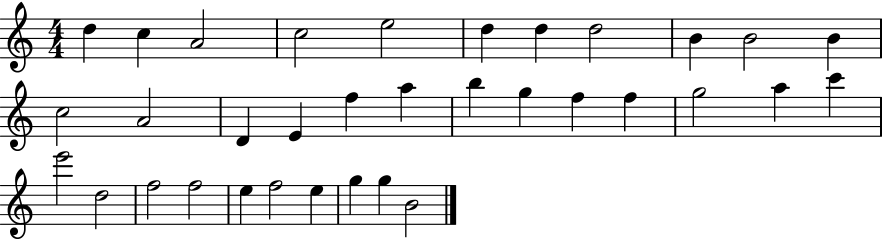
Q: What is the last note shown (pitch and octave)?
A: B4